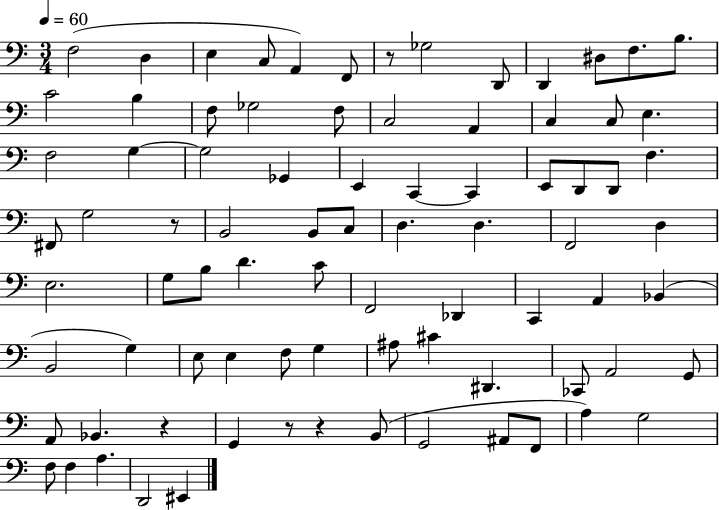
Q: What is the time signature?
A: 3/4